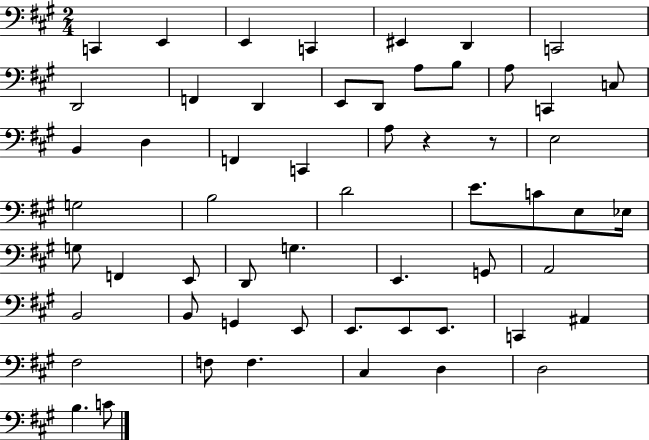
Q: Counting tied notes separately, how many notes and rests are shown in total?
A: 57